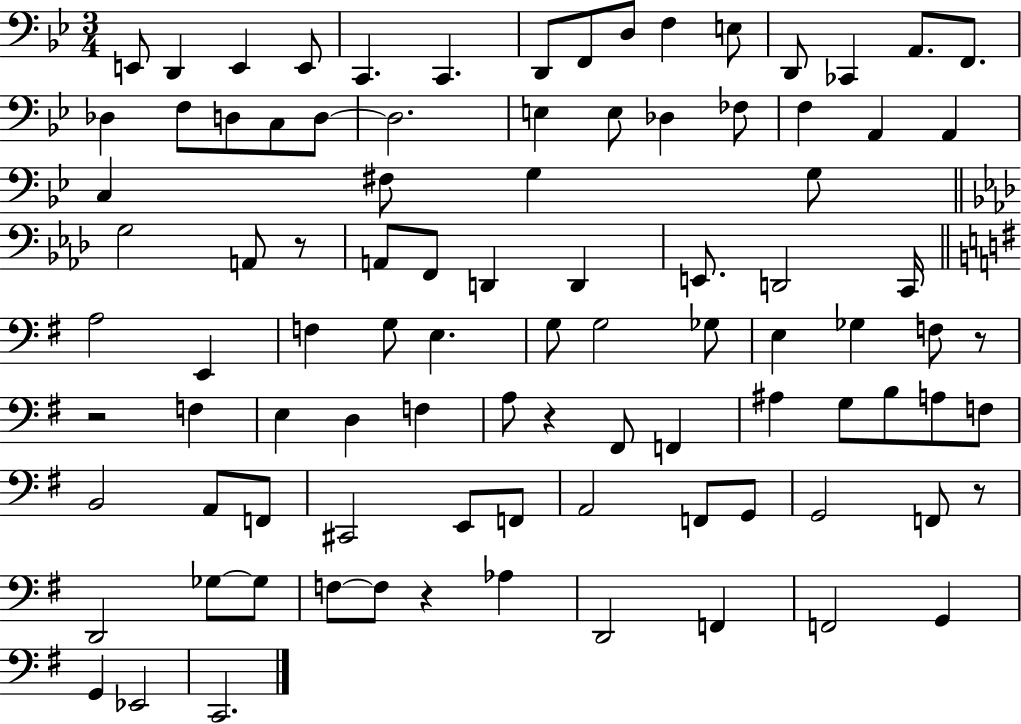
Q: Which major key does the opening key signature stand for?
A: Bb major